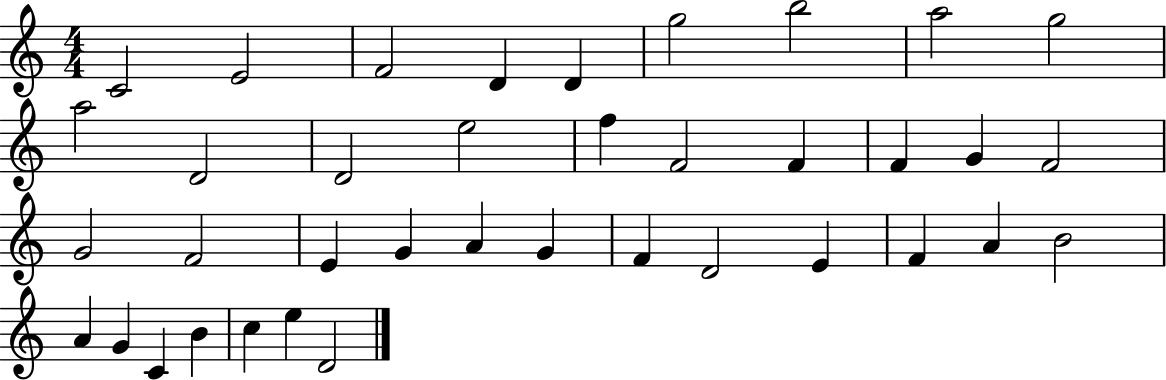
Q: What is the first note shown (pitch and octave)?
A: C4